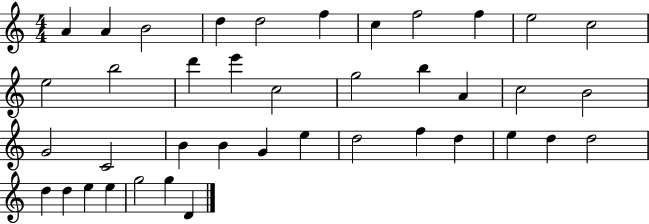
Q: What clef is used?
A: treble